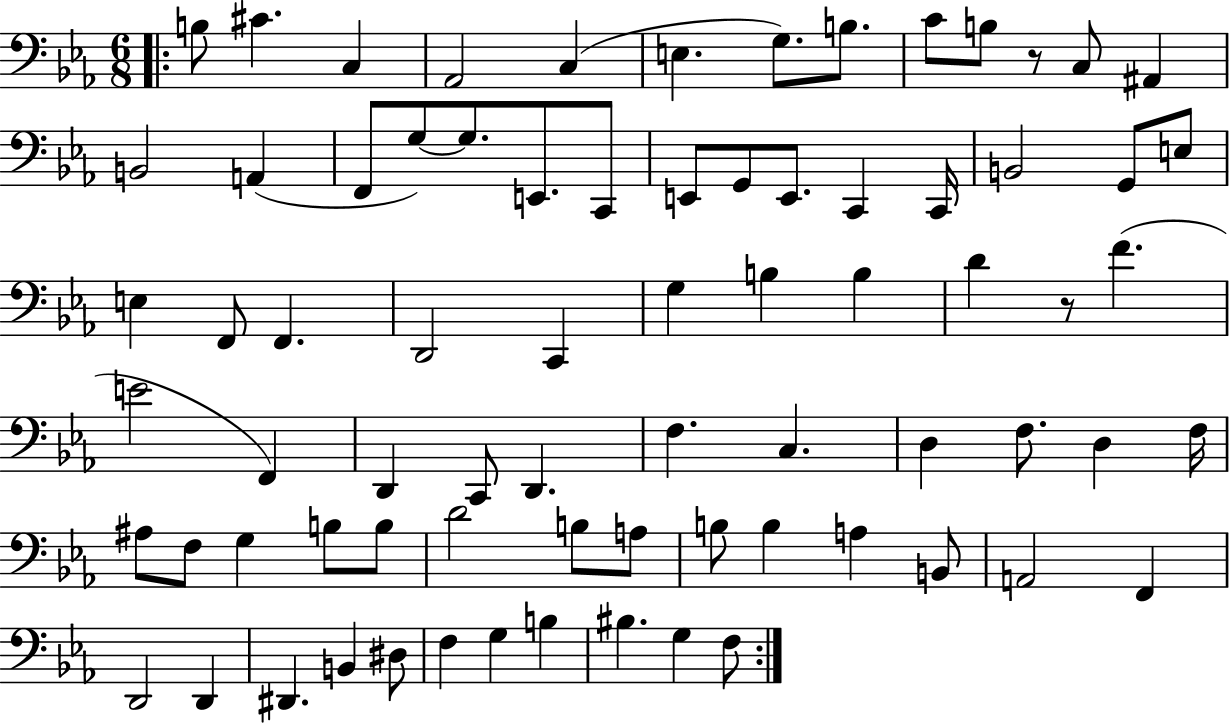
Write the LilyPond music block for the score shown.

{
  \clef bass
  \numericTimeSignature
  \time 6/8
  \key ees \major
  \repeat volta 2 { \bar ".|:" b8 cis'4. c4 | aes,2 c4( | e4. g8.) b8. | c'8 b8 r8 c8 ais,4 | \break b,2 a,4( | f,8 g8~) g8. e,8. c,8 | e,8 g,8 e,8. c,4 c,16 | b,2 g,8 e8 | \break e4 f,8 f,4. | d,2 c,4 | g4 b4 b4 | d'4 r8 f'4.( | \break e'2 f,4) | d,4 c,8 d,4. | f4. c4. | d4 f8. d4 f16 | \break ais8 f8 g4 b8 b8 | d'2 b8 a8 | b8 b4 a4 b,8 | a,2 f,4 | \break d,2 d,4 | dis,4. b,4 dis8 | f4 g4 b4 | bis4. g4 f8 | \break }
}